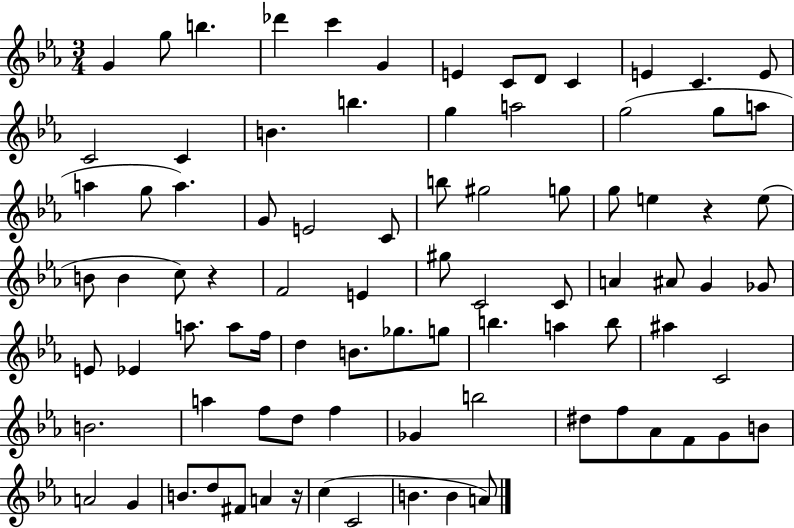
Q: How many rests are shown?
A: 3